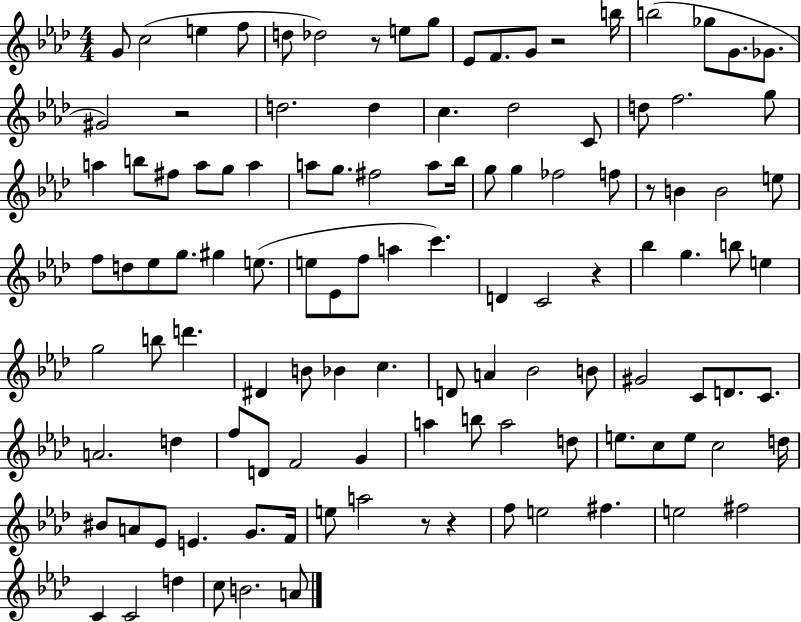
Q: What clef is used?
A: treble